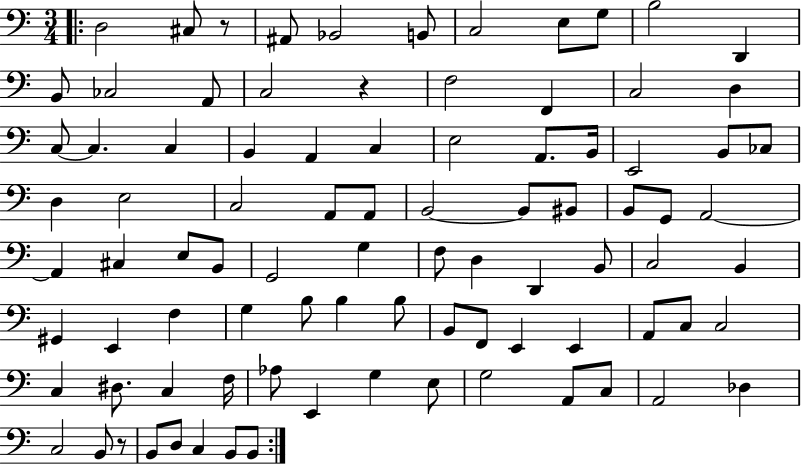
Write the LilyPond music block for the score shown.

{
  \clef bass
  \numericTimeSignature
  \time 3/4
  \key c \major
  \repeat volta 2 { \bar ".|:" d2 cis8 r8 | ais,8 bes,2 b,8 | c2 e8 g8 | b2 d,4 | \break b,8 ces2 a,8 | c2 r4 | f2 f,4 | c2 d4 | \break c8~ c4. c4 | b,4 a,4 c4 | e2 a,8. b,16 | e,2 b,8 ces8 | \break d4 e2 | c2 a,8 a,8 | b,2~ b,8 bis,8 | b,8 g,8 a,2~ | \break a,4 cis4 e8 b,8 | g,2 g4 | f8 d4 d,4 b,8 | c2 b,4 | \break gis,4 e,4 f4 | g4 b8 b4 b8 | b,8 f,8 e,4 e,4 | a,8 c8 c2 | \break c4 dis8. c4 f16 | aes8 e,4 g4 e8 | g2 a,8 c8 | a,2 des4 | \break c2 b,8 r8 | b,8 d8 c4 b,8 b,8 | }
}